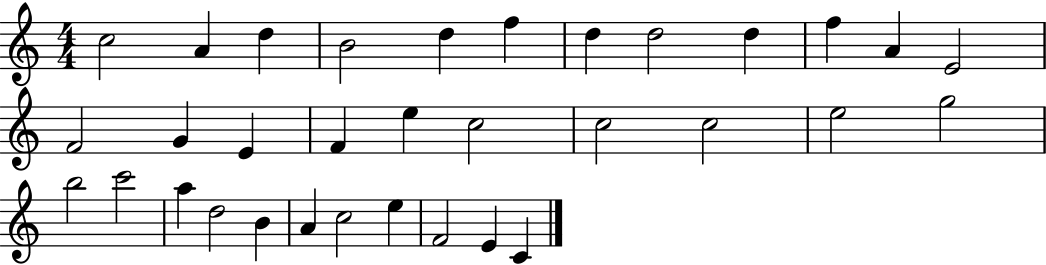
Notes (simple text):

C5/h A4/q D5/q B4/h D5/q F5/q D5/q D5/h D5/q F5/q A4/q E4/h F4/h G4/q E4/q F4/q E5/q C5/h C5/h C5/h E5/h G5/h B5/h C6/h A5/q D5/h B4/q A4/q C5/h E5/q F4/h E4/q C4/q